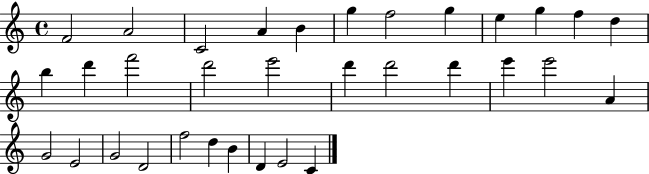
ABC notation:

X:1
T:
M:C
L:1/8
K:C
F4 A4 | C4 A2 B2 | g2 f4 g2 | e2 g2 f2 d2 |
b2 d'2 f'4 | d'4 e'4 | d'2 d'4 d'2 | e'2 e'4 A2 |
G4 E4 | G4 D4 | f4 d2 B2 | D2 E4 C2 |]